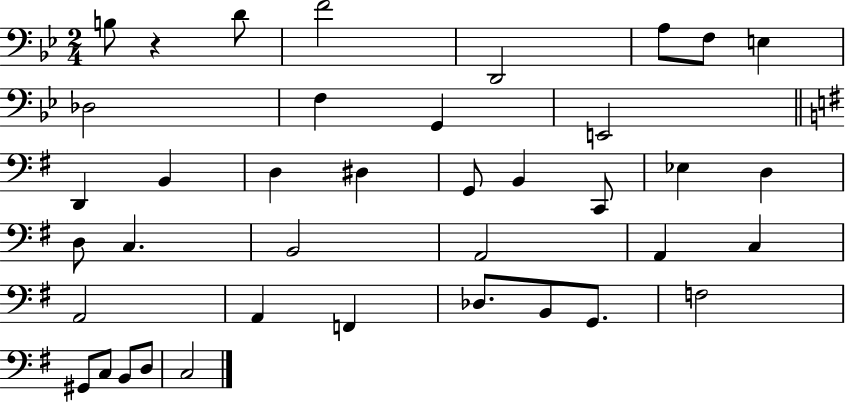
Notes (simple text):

B3/e R/q D4/e F4/h D2/h A3/e F3/e E3/q Db3/h F3/q G2/q E2/h D2/q B2/q D3/q D#3/q G2/e B2/q C2/e Eb3/q D3/q D3/e C3/q. B2/h A2/h A2/q C3/q A2/h A2/q F2/q Db3/e. B2/e G2/e. F3/h G#2/e C3/e B2/e D3/e C3/h